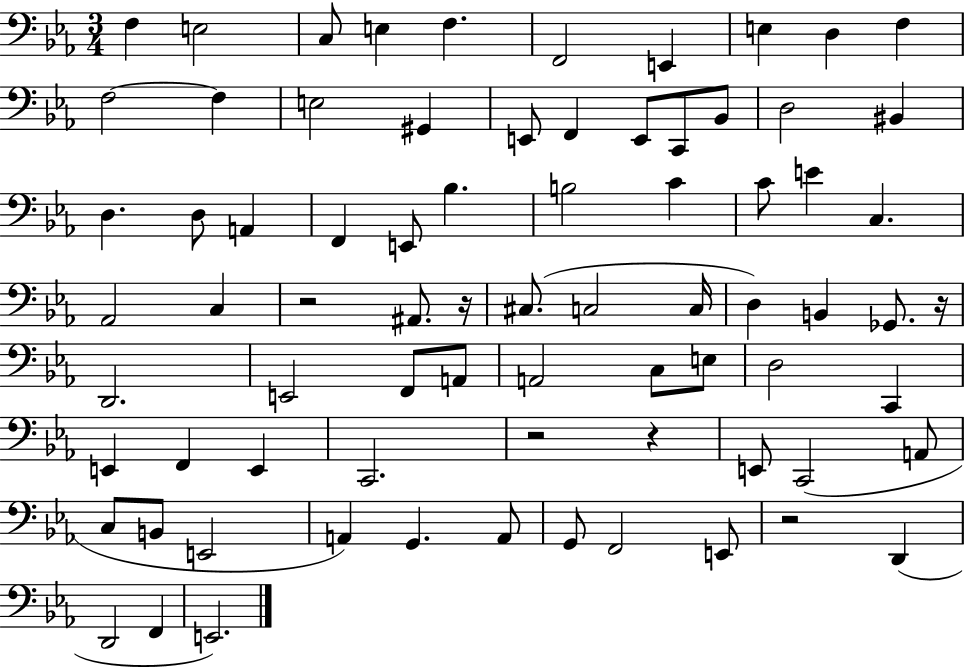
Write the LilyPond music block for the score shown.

{
  \clef bass
  \numericTimeSignature
  \time 3/4
  \key ees \major
  f4 e2 | c8 e4 f4. | f,2 e,4 | e4 d4 f4 | \break f2~ f4 | e2 gis,4 | e,8 f,4 e,8 c,8 bes,8 | d2 bis,4 | \break d4. d8 a,4 | f,4 e,8 bes4. | b2 c'4 | c'8 e'4 c4. | \break aes,2 c4 | r2 ais,8. r16 | cis8.( c2 c16 | d4) b,4 ges,8. r16 | \break d,2. | e,2 f,8 a,8 | a,2 c8 e8 | d2 c,4 | \break e,4 f,4 e,4 | c,2. | r2 r4 | e,8 c,2( a,8 | \break c8 b,8 e,2 | a,4) g,4. a,8 | g,8 f,2 e,8 | r2 d,4( | \break d,2 f,4 | e,2.) | \bar "|."
}